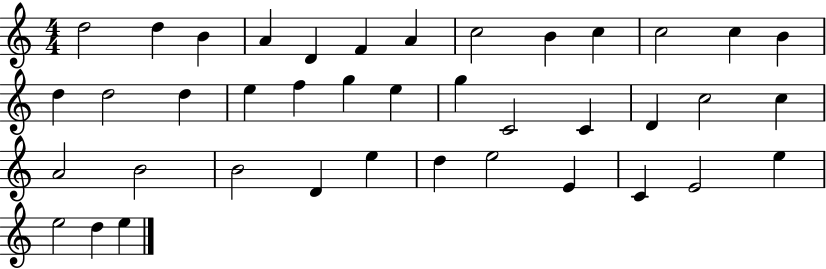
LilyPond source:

{
  \clef treble
  \numericTimeSignature
  \time 4/4
  \key c \major
  d''2 d''4 b'4 | a'4 d'4 f'4 a'4 | c''2 b'4 c''4 | c''2 c''4 b'4 | \break d''4 d''2 d''4 | e''4 f''4 g''4 e''4 | g''4 c'2 c'4 | d'4 c''2 c''4 | \break a'2 b'2 | b'2 d'4 e''4 | d''4 e''2 e'4 | c'4 e'2 e''4 | \break e''2 d''4 e''4 | \bar "|."
}